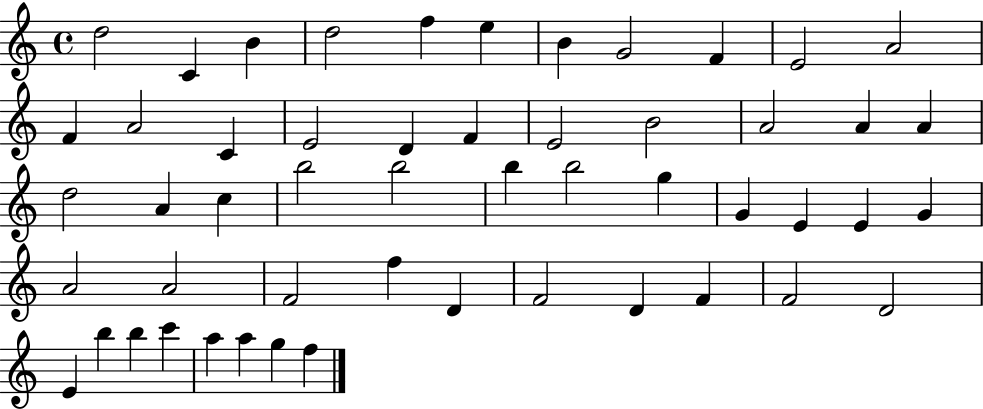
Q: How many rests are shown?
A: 0